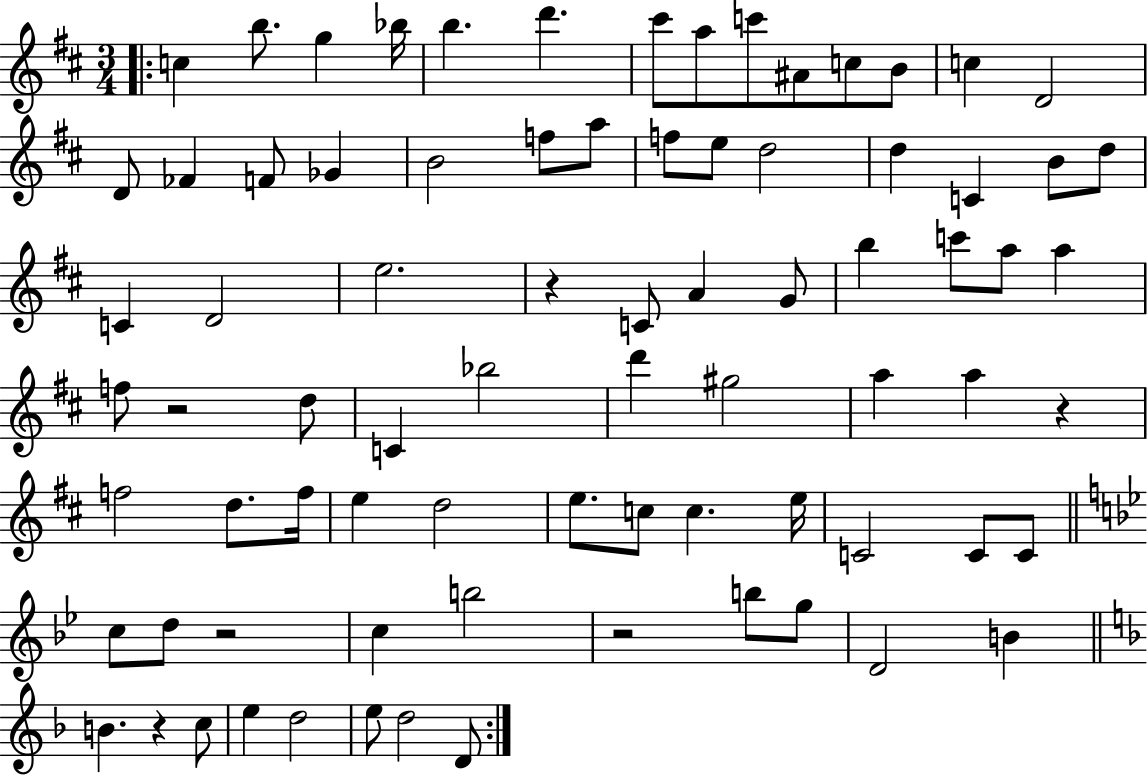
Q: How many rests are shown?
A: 6